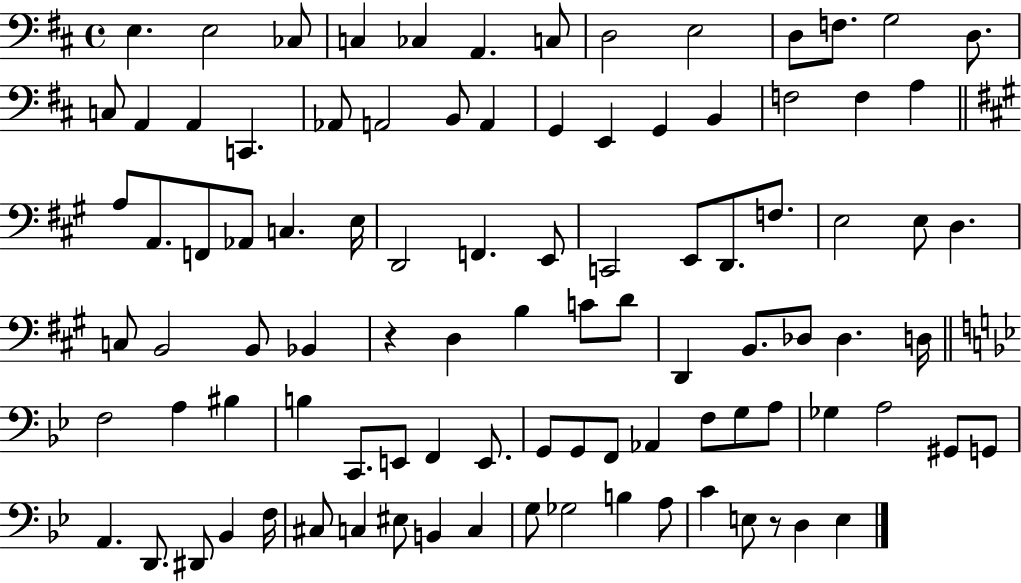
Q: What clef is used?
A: bass